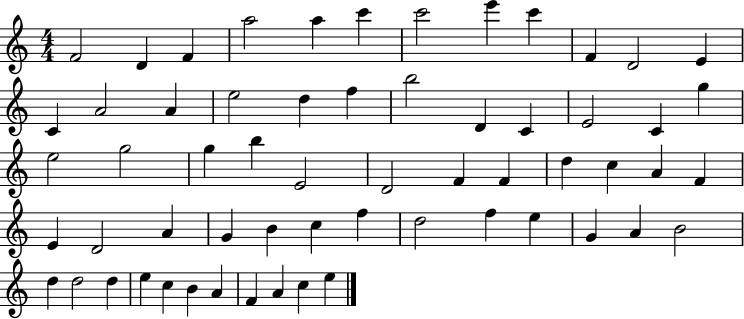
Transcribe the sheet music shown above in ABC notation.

X:1
T:
M:4/4
L:1/8
K:C
F4 D2 F2 | a4 a2 c'2 | c'4 e'2 c'2 | F2 D4 E2 |
C2 A4 A2 | e4 d2 f2 | b4 D2 C2 | E4 C2 g2 |
e4 g4 | g2 b2 E4 | D4 F2 F2 | d2 c2 A2 F2 |
E2 D4 A2 | G2 B2 c2 f2 | d4 f2 e2 | G2 A2 B4 |
d2 d4 d2 | e2 c2 B2 A2 | F2 A2 c2 e2 |]